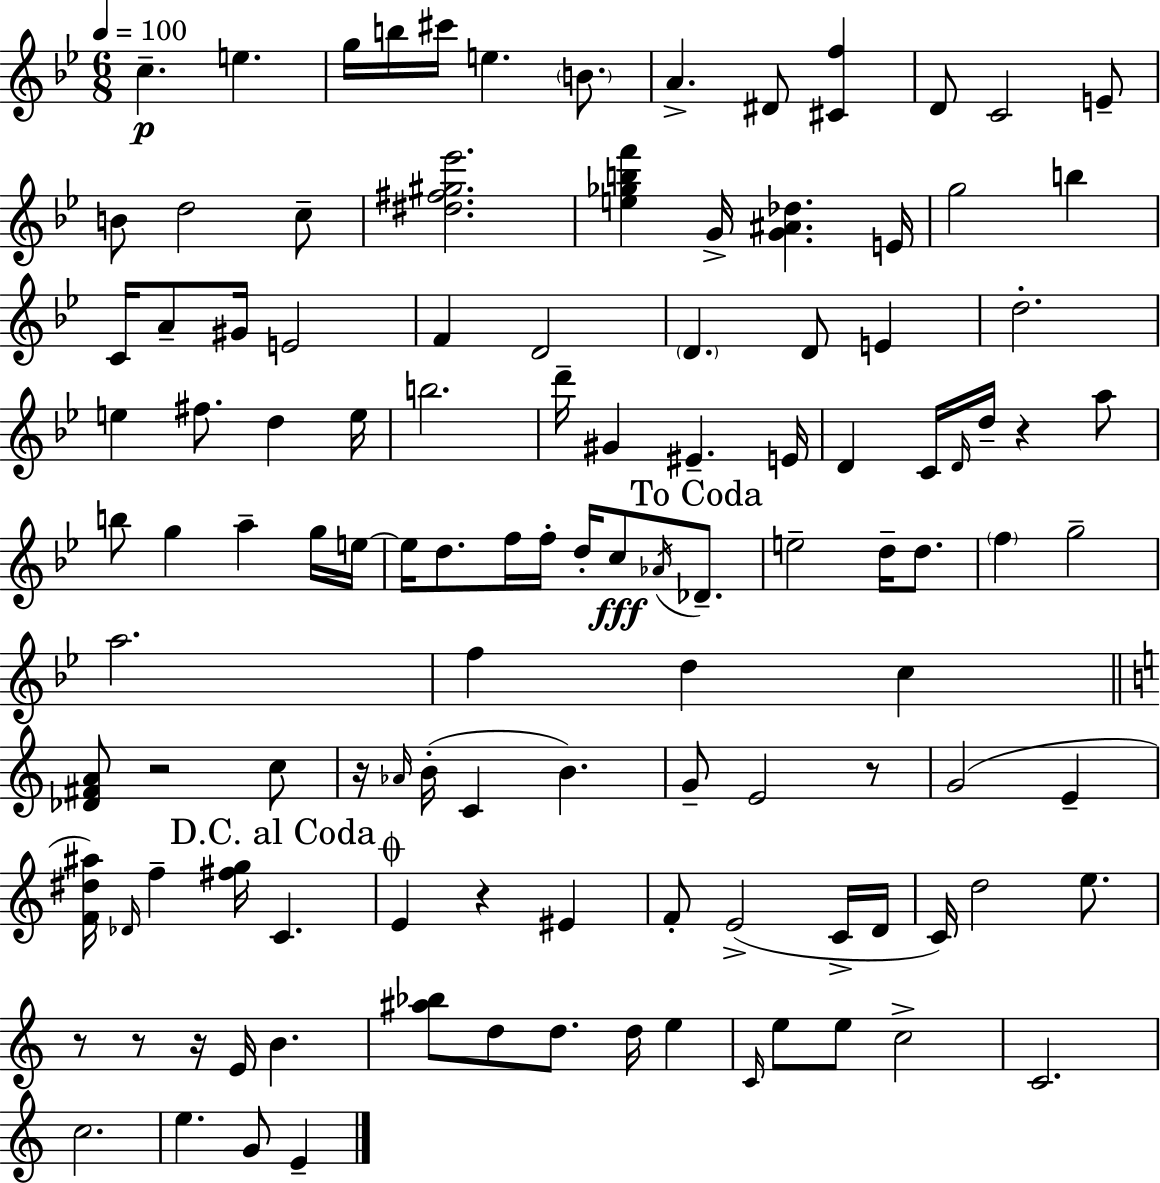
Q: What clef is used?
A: treble